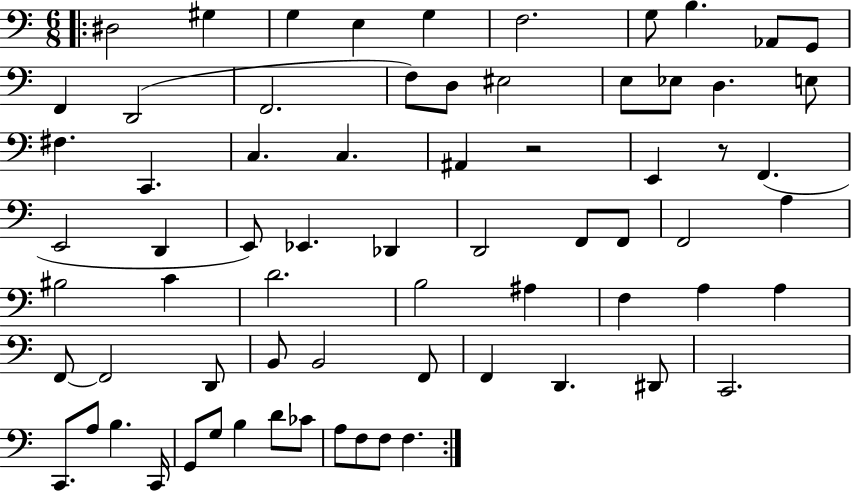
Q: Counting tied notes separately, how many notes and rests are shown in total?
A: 70